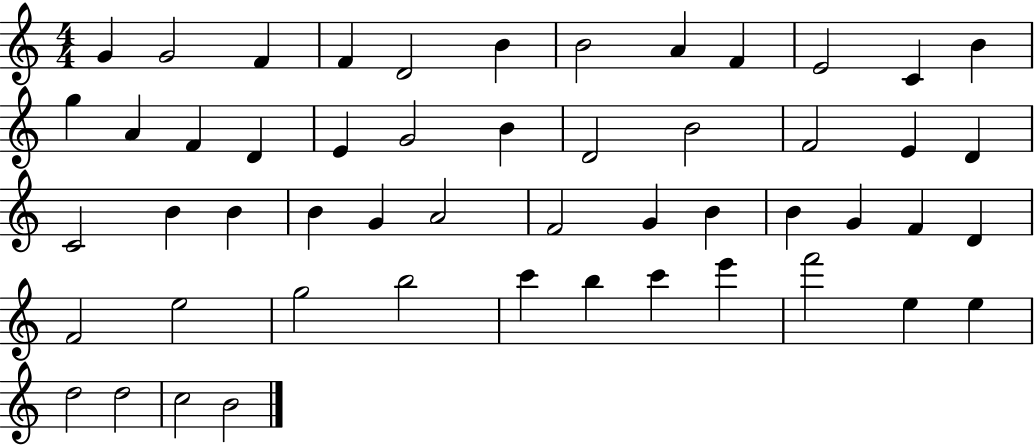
G4/q G4/h F4/q F4/q D4/h B4/q B4/h A4/q F4/q E4/h C4/q B4/q G5/q A4/q F4/q D4/q E4/q G4/h B4/q D4/h B4/h F4/h E4/q D4/q C4/h B4/q B4/q B4/q G4/q A4/h F4/h G4/q B4/q B4/q G4/q F4/q D4/q F4/h E5/h G5/h B5/h C6/q B5/q C6/q E6/q F6/h E5/q E5/q D5/h D5/h C5/h B4/h